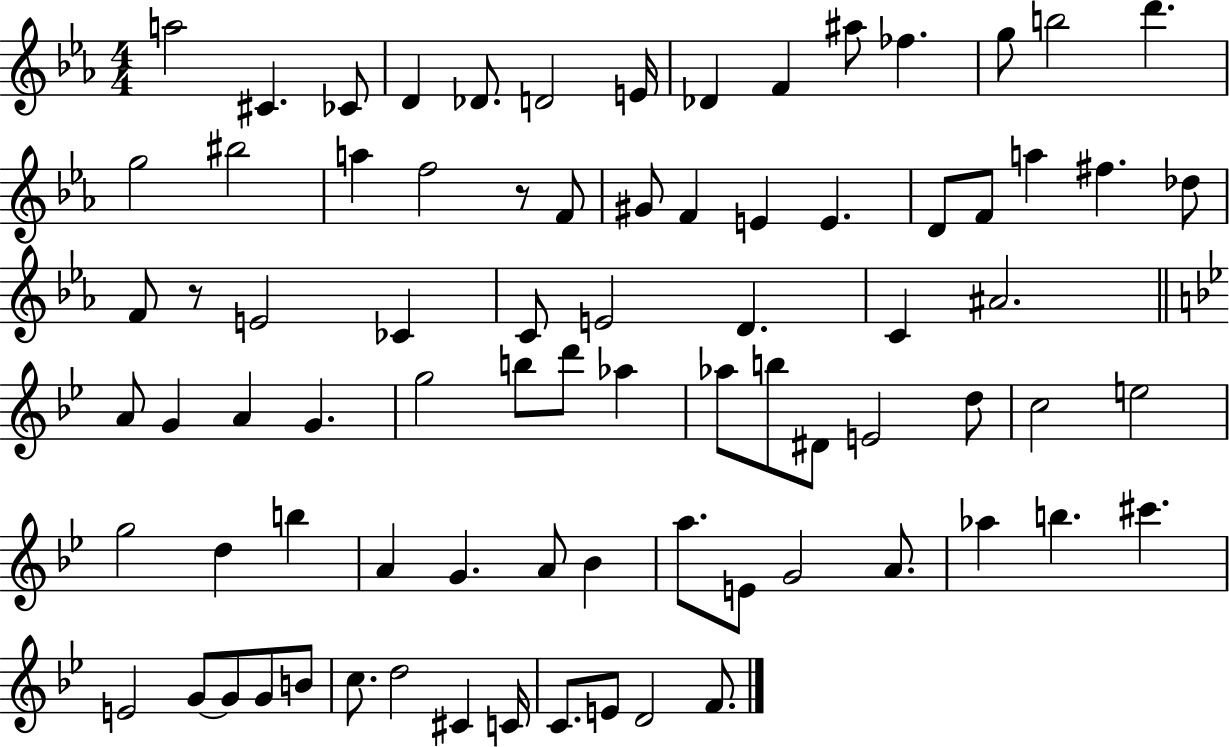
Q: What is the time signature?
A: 4/4